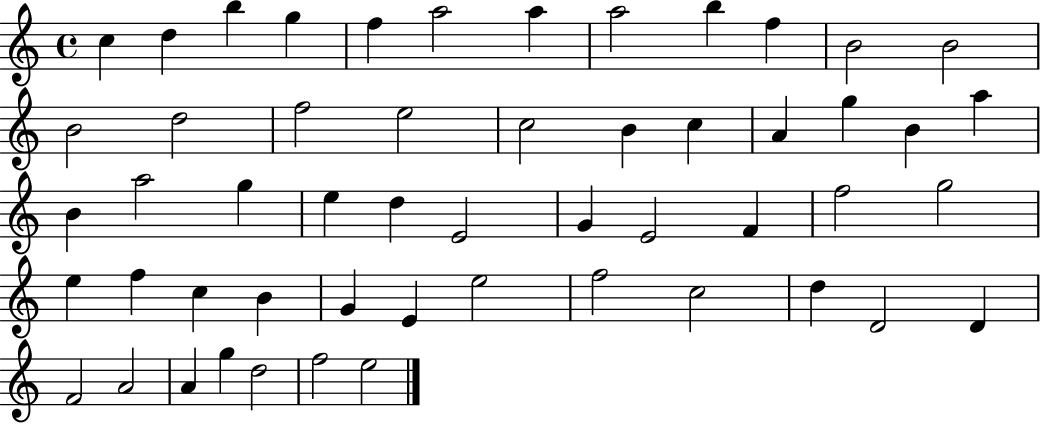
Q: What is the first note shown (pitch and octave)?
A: C5